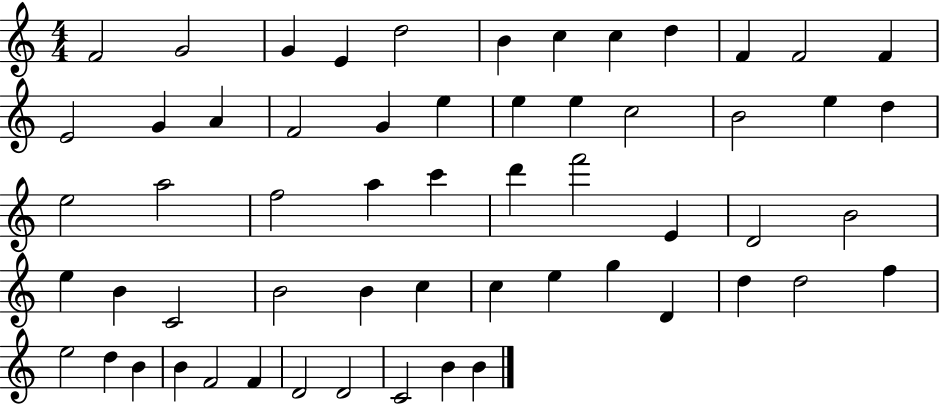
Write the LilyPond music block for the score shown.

{
  \clef treble
  \numericTimeSignature
  \time 4/4
  \key c \major
  f'2 g'2 | g'4 e'4 d''2 | b'4 c''4 c''4 d''4 | f'4 f'2 f'4 | \break e'2 g'4 a'4 | f'2 g'4 e''4 | e''4 e''4 c''2 | b'2 e''4 d''4 | \break e''2 a''2 | f''2 a''4 c'''4 | d'''4 f'''2 e'4 | d'2 b'2 | \break e''4 b'4 c'2 | b'2 b'4 c''4 | c''4 e''4 g''4 d'4 | d''4 d''2 f''4 | \break e''2 d''4 b'4 | b'4 f'2 f'4 | d'2 d'2 | c'2 b'4 b'4 | \break \bar "|."
}